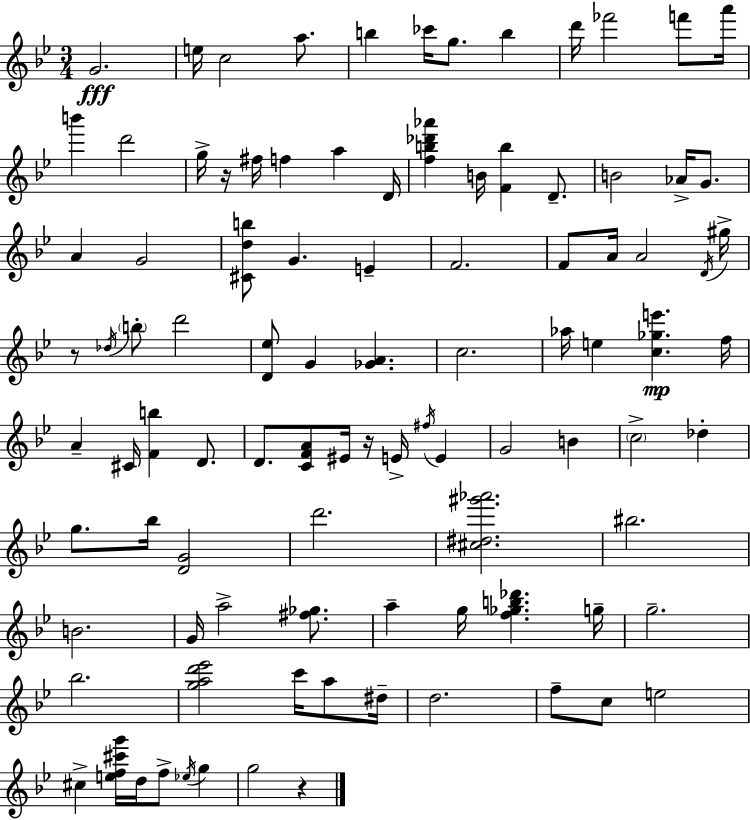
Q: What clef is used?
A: treble